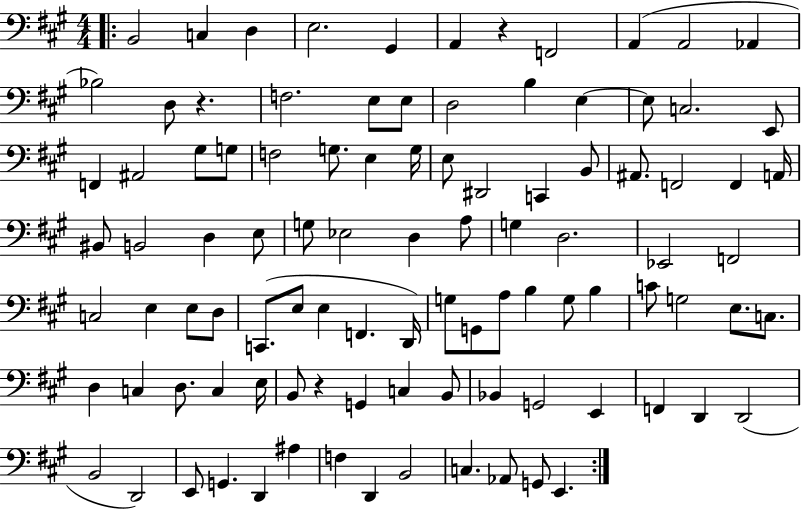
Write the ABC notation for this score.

X:1
T:
M:4/4
L:1/8
K:A clef=bass
|: B,,4 =C,2 D,2 | E,6 G,,2 | A,,2 z2 =F,,4 | (A,,2 A,,4 _A,,2 |
_B,4) D, z3 | =F,6 E, E, | D,4 B,2 E,2- | E, =C,6 E,, |
=F,,2 ^A,,4 G, =G, | =F,4 =G,3/2 E,2 =G,/2 | E, ^D,,4 =C,,2 B,, | ^A,,3/2 =F,,4 =F,,2 =A,,/2 |
^B,, =B,,4 D,2 E, | =G, _E,4 D,2 A, | =G,2 D,6 | _E,,4 =F,,4 |
=C,4 E,2 E, D, | (=C,,3/2 E, E,2 =F,,3 D,,/2) | =G, =G,, A, B,2 =G, B,2 | =C =G,4 E,3/2 =C,3/2 |
D,2 =C,2 D,3/2 =C,2 E,/2 | B,, z2 =G,,2 =C,2 B,, | _B,,2 =G,,4 E,,2 | =F,,2 D,,2 (D,,4 |
B,,4 D,,4) | E,, =G,,3 D,,2 ^A,2 | =F,2 D,,2 B,,4 | =C,3 _A,, =G,, E,,3 :|